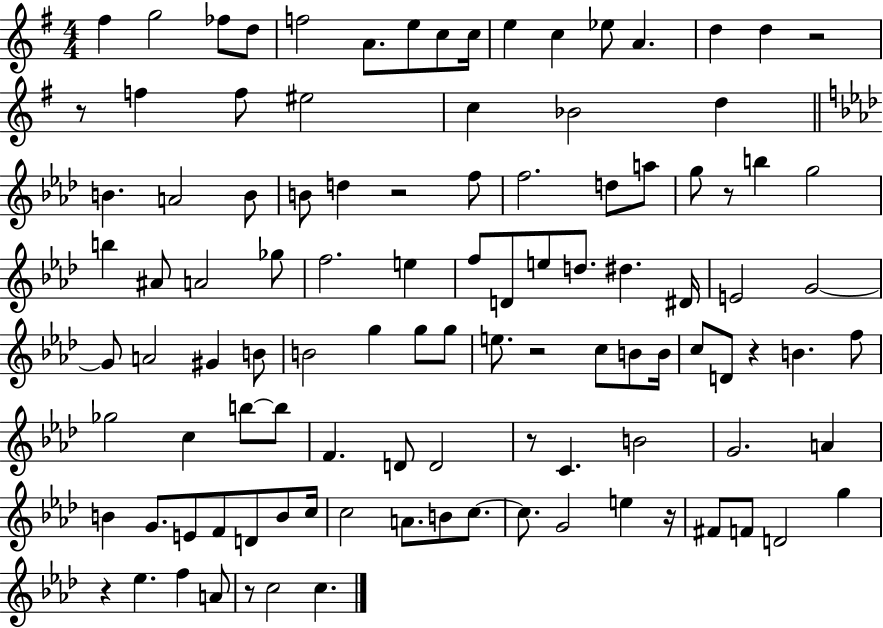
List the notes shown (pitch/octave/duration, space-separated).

F#5/q G5/h Fb5/e D5/e F5/h A4/e. E5/e C5/e C5/s E5/q C5/q Eb5/e A4/q. D5/q D5/q R/h R/e F5/q F5/e E#5/h C5/q Bb4/h D5/q B4/q. A4/h B4/e B4/e D5/q R/h F5/e F5/h. D5/e A5/e G5/e R/e B5/q G5/h B5/q A#4/e A4/h Gb5/e F5/h. E5/q F5/e D4/e E5/e D5/e. D#5/q. D#4/s E4/h G4/h G4/e A4/h G#4/q B4/e B4/h G5/q G5/e G5/e E5/e. R/h C5/e B4/e B4/s C5/e D4/e R/q B4/q. F5/e Gb5/h C5/q B5/e B5/e F4/q. D4/e D4/h R/e C4/q. B4/h G4/h. A4/q B4/q G4/e. E4/e F4/e D4/e B4/e C5/s C5/h A4/e. B4/e C5/e. C5/e. G4/h E5/q R/s F#4/e F4/e D4/h G5/q R/q Eb5/q. F5/q A4/e R/e C5/h C5/q.